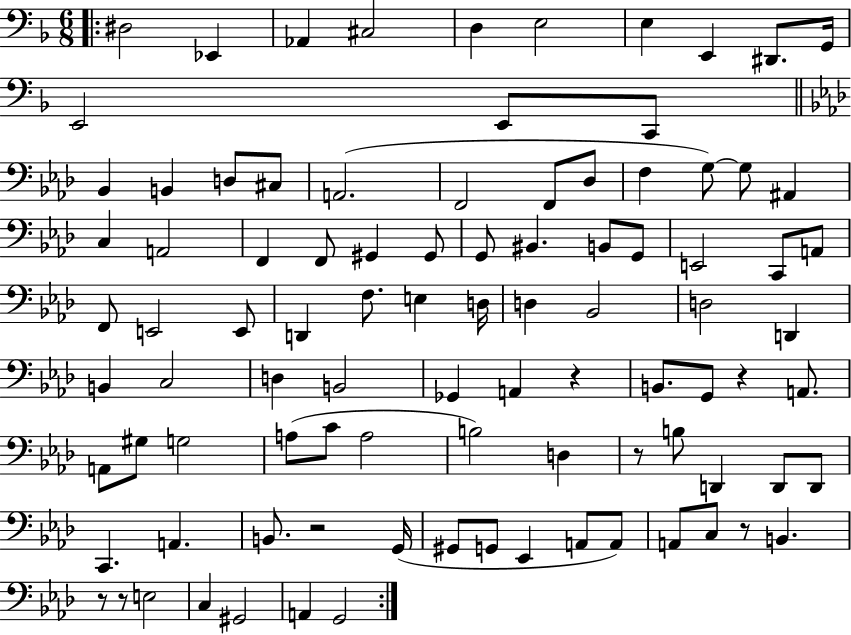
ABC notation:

X:1
T:
M:6/8
L:1/8
K:F clef=bass
|: ^D,4 _E,,2 | _A,,2 ^C,4 | D,2 E,4 | E,2 E,,2 ^D,,3/2 G,,/2 |
E,,4 E,, C,, ||
K:Ab clef=bass
B,,2 =B,,2 =D, ^C, | (=A,,6 | F,,4 F,, D, | F,2 G,-) G, ^A,,2 |
C,2 =A,,4 | F,,2 F,, ^G,,2 ^G,, | G,, ^B,,3 =B,, G,, | =E,,4 C,, =A,, |
F,, =E,,4 =E,, | =D,,2 F,3/2 =E,2 =D,/2 | =D,2 B,,4 | =D,4 =D,,2 |
=B,,2 C,4 | =D,2 =B,,4 | _G,,2 =A,,2 z2 | =B,,3/2 G,, z2 =A,,3/2 |
=A,, ^G, =G,4 | (=A, C =A,4 | =B,4) =D,2 | z =B, =D,,2 =D,, =D,, |
C,,3 =A,,3 | =B,,3/2 z4 (G,,/2 | ^G,, =G,, E,,2 =A,, =A,,) | =A,, C, z =B,,3 |
z z =E,4 | C,2 ^G,,4 | =A,,2 G,,4 :|